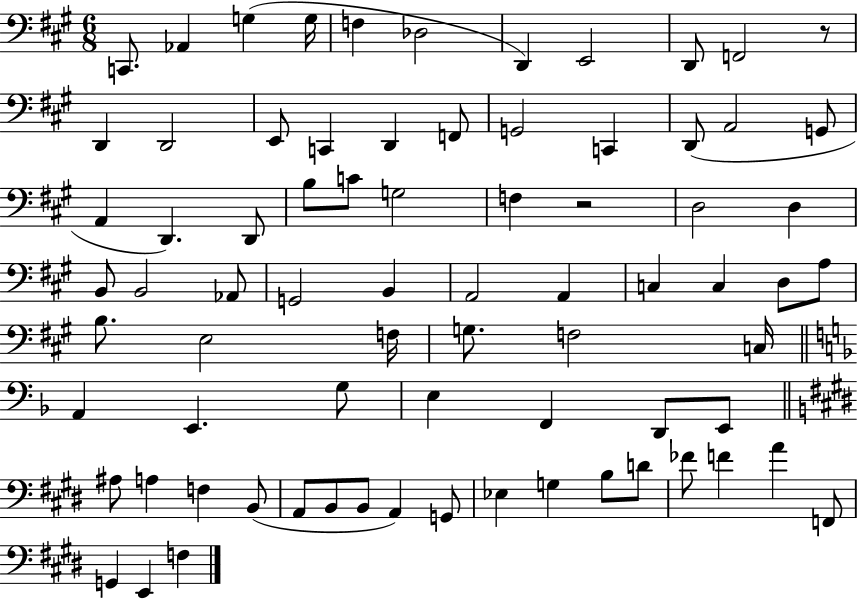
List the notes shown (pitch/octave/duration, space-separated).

C2/e. Ab2/q G3/q G3/s F3/q Db3/h D2/q E2/h D2/e F2/h R/e D2/q D2/h E2/e C2/q D2/q F2/e G2/h C2/q D2/e A2/h G2/e A2/q D2/q. D2/e B3/e C4/e G3/h F3/q R/h D3/h D3/q B2/e B2/h Ab2/e G2/h B2/q A2/h A2/q C3/q C3/q D3/e A3/e B3/e. E3/h F3/s G3/e. F3/h C3/s A2/q E2/q. G3/e E3/q F2/q D2/e E2/e A#3/e A3/q F3/q B2/e A2/e B2/e B2/e A2/q G2/e Eb3/q G3/q B3/e D4/e Fb4/e F4/q A4/q F2/e G2/q E2/q F3/q